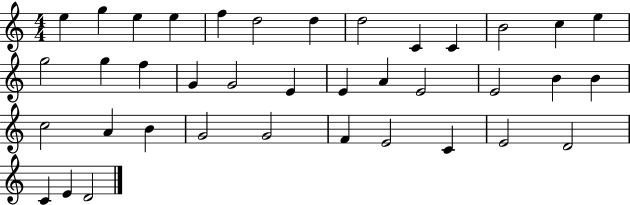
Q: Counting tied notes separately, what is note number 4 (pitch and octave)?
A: E5